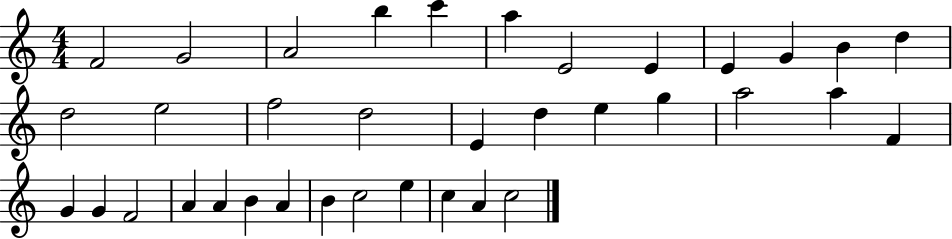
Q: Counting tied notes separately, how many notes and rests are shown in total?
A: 36